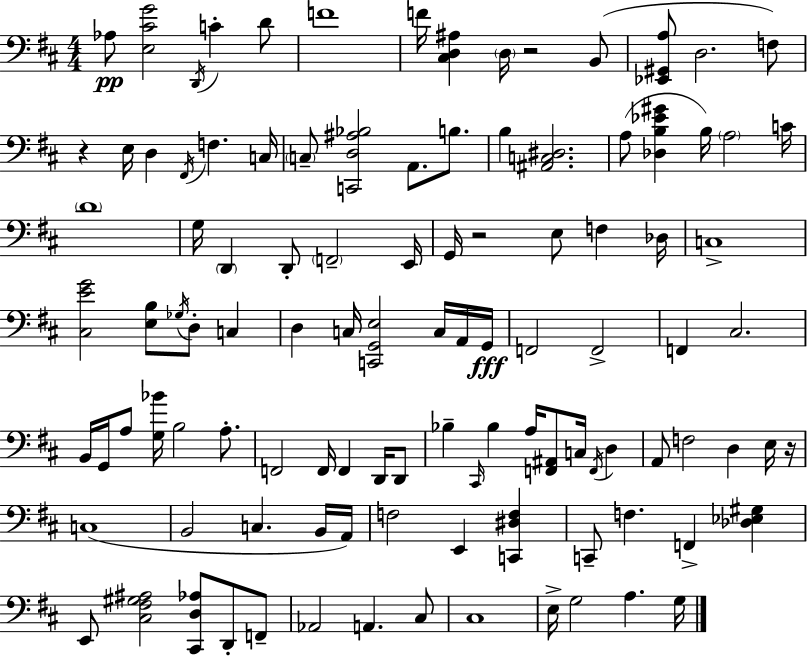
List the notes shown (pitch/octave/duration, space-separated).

Ab3/e [E3,C#4,G4]/h {D2/s} C4/q D4/e F4/w F4/s [C#3,D3,A#3]/q D3/s R/h B2/e [Eb2,G#2,A3]/e D3/h. F3/e R/q E3/s D3/q {F#2/s} F3/q. C3/s C3/e [C2,D3,A#3,Bb3]/h A2/e. B3/e. B3/q [A#2,C3,D#3]/h. A3/e [Db3,B3,Eb4,G#4]/q B3/s A3/h C4/s D4/w G3/s D2/q D2/e F2/h E2/s G2/s R/h E3/e F3/q Db3/s C3/w [C#3,E4,G4]/h [E3,B3]/e {Gb3/s} D3/e C3/q D3/q C3/s [C2,G2,E3]/h C3/s A2/s G2/s F2/h F2/h F2/q C#3/h. B2/s G2/s A3/e [G3,Bb4]/s B3/h A3/e. F2/h F2/s F2/q D2/s D2/e Bb3/q {C#2/s} Bb3/q A3/s [F2,A#2]/e C3/s {F2/s} D3/q A2/e F3/h D3/q E3/s R/s C3/w B2/h C3/q. B2/s A2/s F3/h E2/q [C2,D#3,F3]/q C2/e F3/q. F2/q [Db3,Eb3,G#3]/q E2/e [C#3,F#3,G#3,A#3]/h [C#2,D3,Ab3]/e D2/e F2/e Ab2/h A2/q. C#3/e C#3/w E3/s G3/h A3/q. G3/s